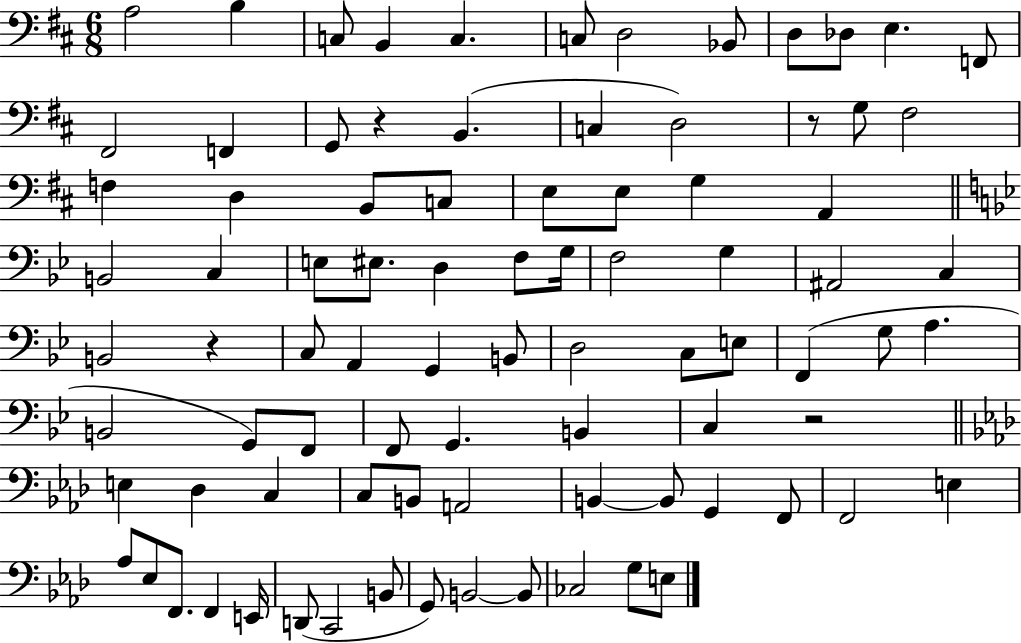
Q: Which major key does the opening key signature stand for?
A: D major